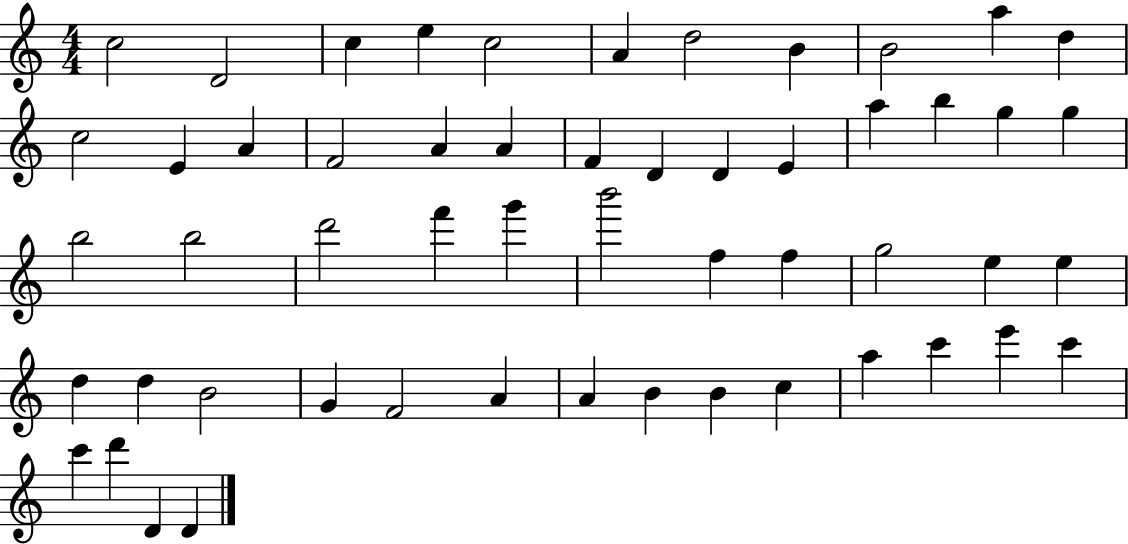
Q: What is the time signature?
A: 4/4